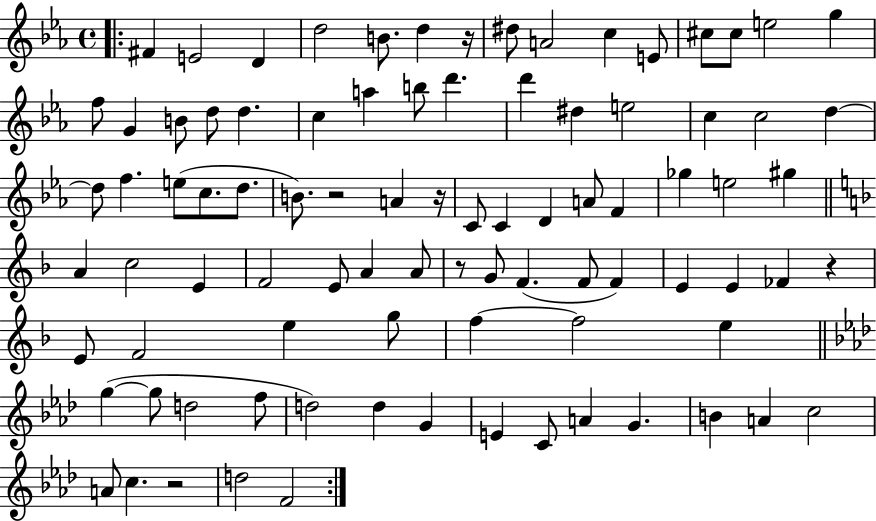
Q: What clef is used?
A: treble